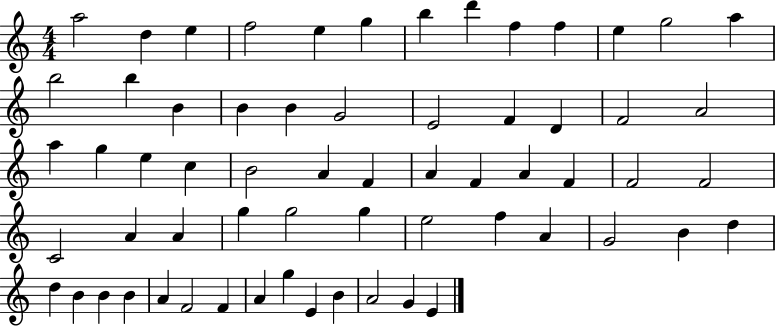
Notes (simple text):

A5/h D5/q E5/q F5/h E5/q G5/q B5/q D6/q F5/q F5/q E5/q G5/h A5/q B5/h B5/q B4/q B4/q B4/q G4/h E4/h F4/q D4/q F4/h A4/h A5/q G5/q E5/q C5/q B4/h A4/q F4/q A4/q F4/q A4/q F4/q F4/h F4/h C4/h A4/q A4/q G5/q G5/h G5/q E5/h F5/q A4/q G4/h B4/q D5/q D5/q B4/q B4/q B4/q A4/q F4/h F4/q A4/q G5/q E4/q B4/q A4/h G4/q E4/q